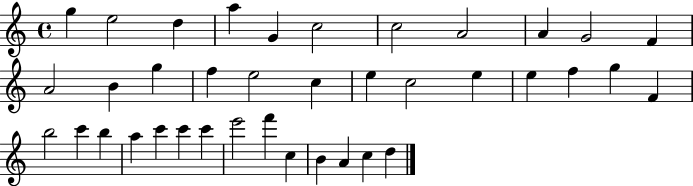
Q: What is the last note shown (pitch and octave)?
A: D5